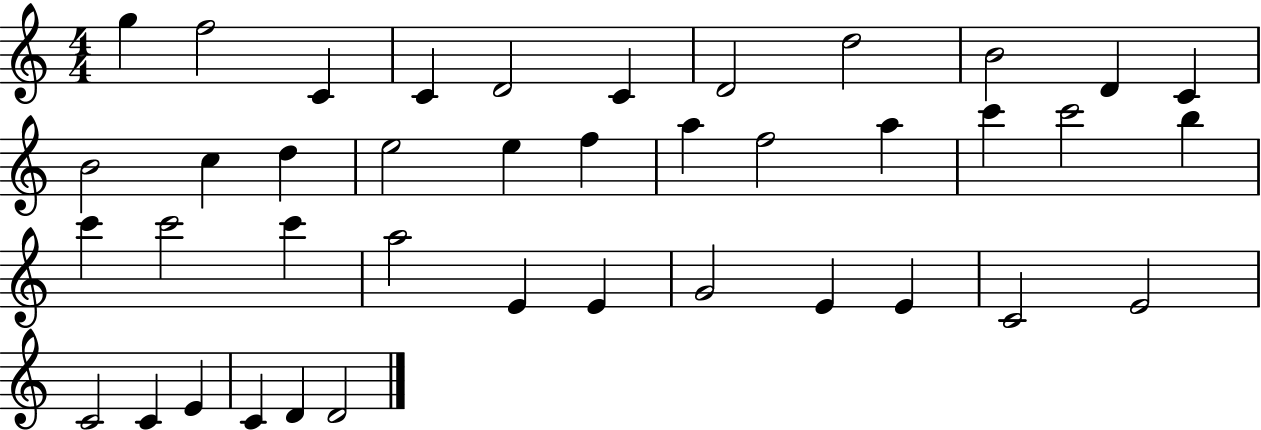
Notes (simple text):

G5/q F5/h C4/q C4/q D4/h C4/q D4/h D5/h B4/h D4/q C4/q B4/h C5/q D5/q E5/h E5/q F5/q A5/q F5/h A5/q C6/q C6/h B5/q C6/q C6/h C6/q A5/h E4/q E4/q G4/h E4/q E4/q C4/h E4/h C4/h C4/q E4/q C4/q D4/q D4/h